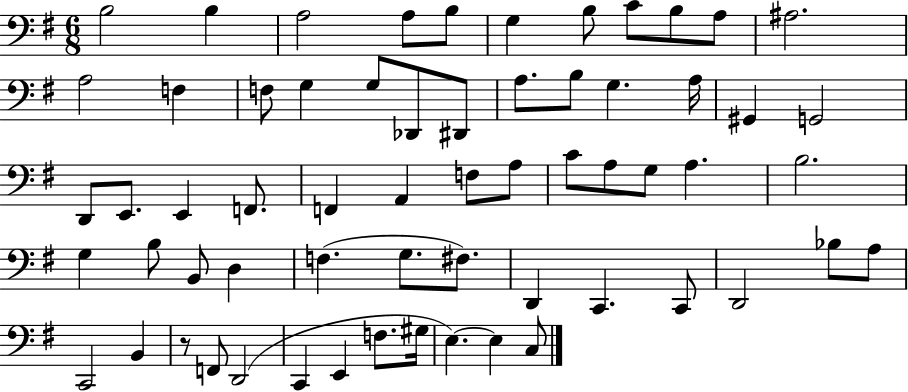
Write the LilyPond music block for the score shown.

{
  \clef bass
  \numericTimeSignature
  \time 6/8
  \key g \major
  b2 b4 | a2 a8 b8 | g4 b8 c'8 b8 a8 | ais2. | \break a2 f4 | f8 g4 g8 des,8 dis,8 | a8. b8 g4. a16 | gis,4 g,2 | \break d,8 e,8. e,4 f,8. | f,4 a,4 f8 a8 | c'8 a8 g8 a4. | b2. | \break g4 b8 b,8 d4 | f4.( g8. fis8.) | d,4 c,4. c,8 | d,2 bes8 a8 | \break c,2 b,4 | r8 f,8 d,2( | c,4 e,4 f8. gis16 | e4.~) e4 c8 | \break \bar "|."
}